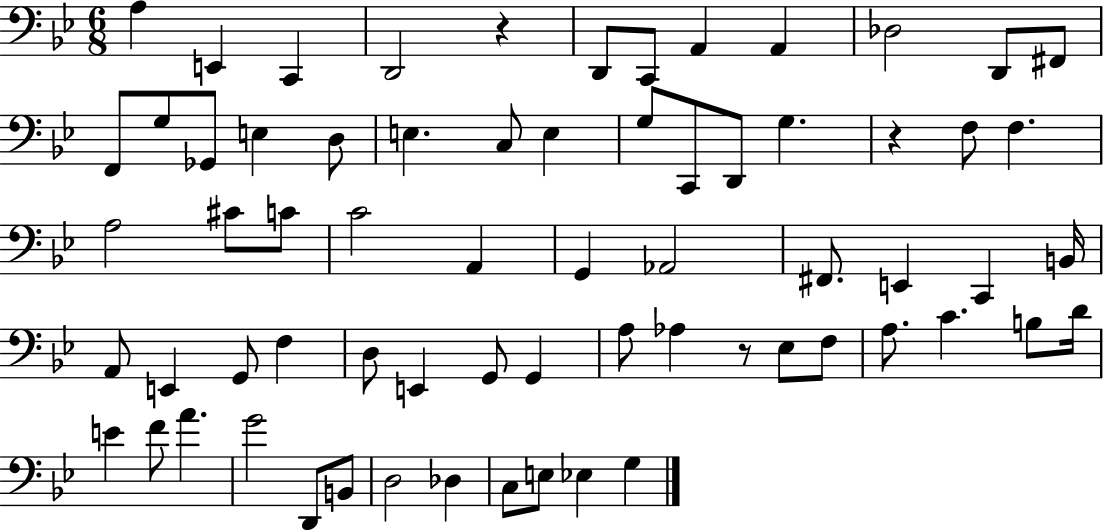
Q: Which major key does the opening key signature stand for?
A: Bb major